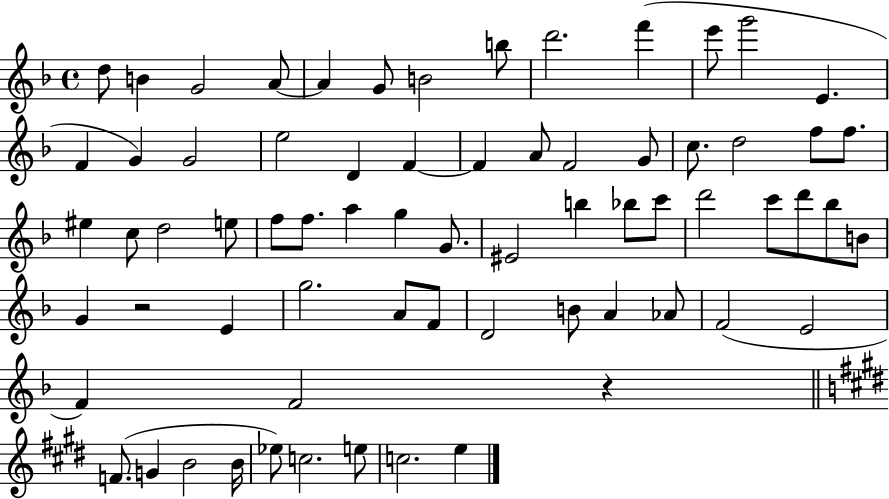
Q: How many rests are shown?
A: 2